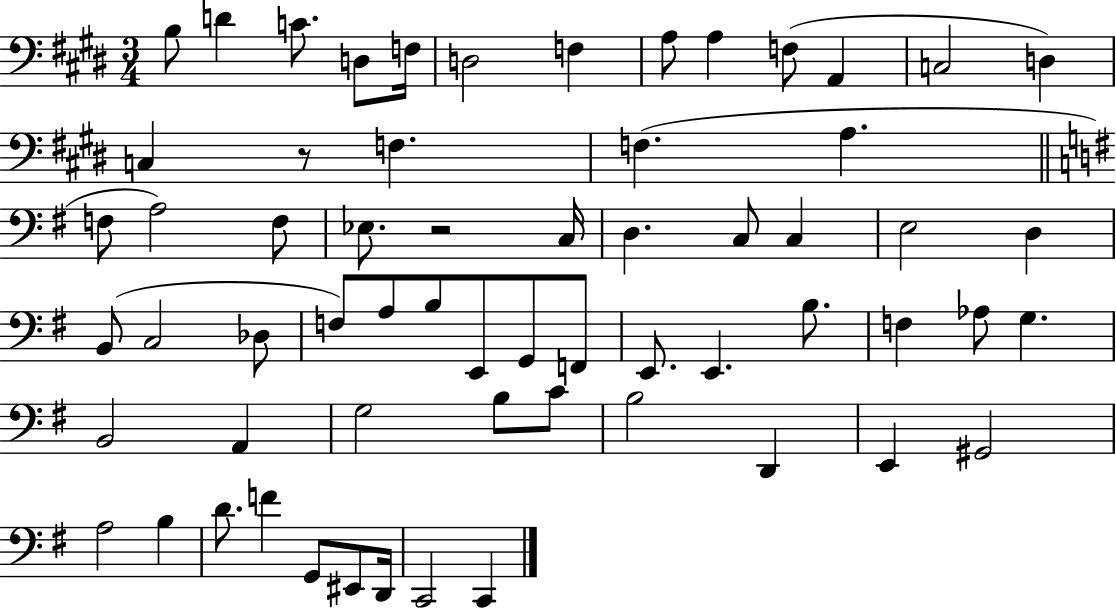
X:1
T:
M:3/4
L:1/8
K:E clef=bass
B, =D2 =C3/2 =D, =F,/2 | =D,4 =F,2 | A, A,2 (=F, A,,2 | =C,4 =D,2) |
=C,2 z =F,3 | (=F,3 A,3 ||
K:G clef=bass
=F, A,4) =F, | _E,3/2 z4 C,/2 | D,3 C, C,2 | E,4 D,2 |
(B,, C,4 _D, | =F,) A, B, E,, G,, =F,, | E,,3/2 E,,3 B,3/2 | =F,2 _A, G,3 |
B,,4 A,,2 | G,4 B, C | B,4 D,,2 | E,,2 ^G,,4 |
A,4 B,2 | D3/2 =F2 G,, ^E,, D,,/2 | C,,4 C,,2 |]